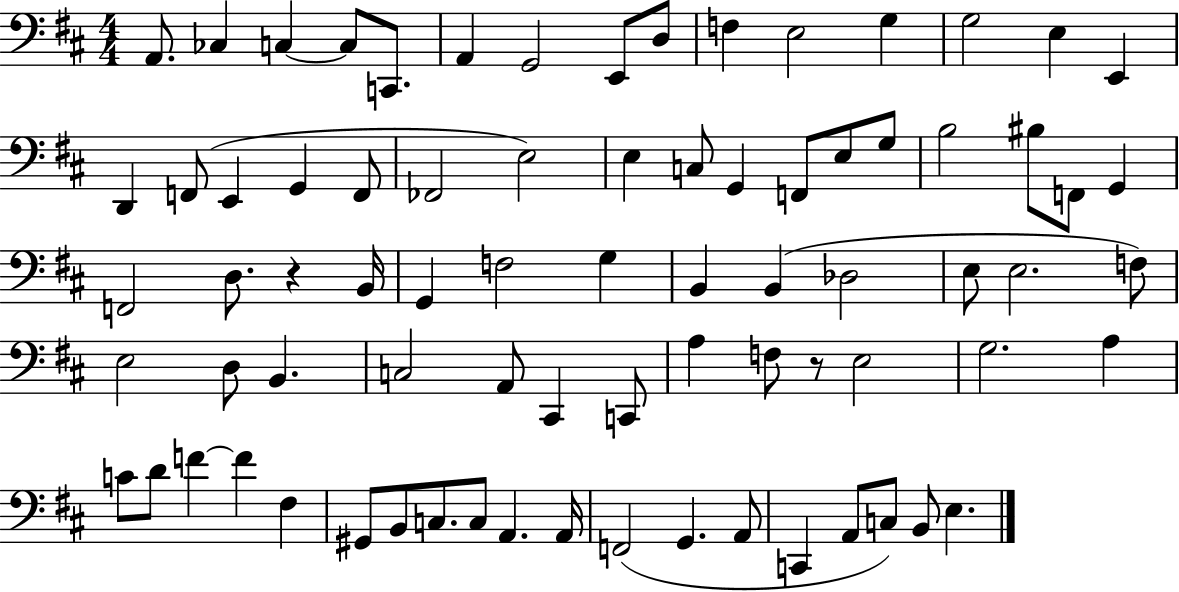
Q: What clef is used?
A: bass